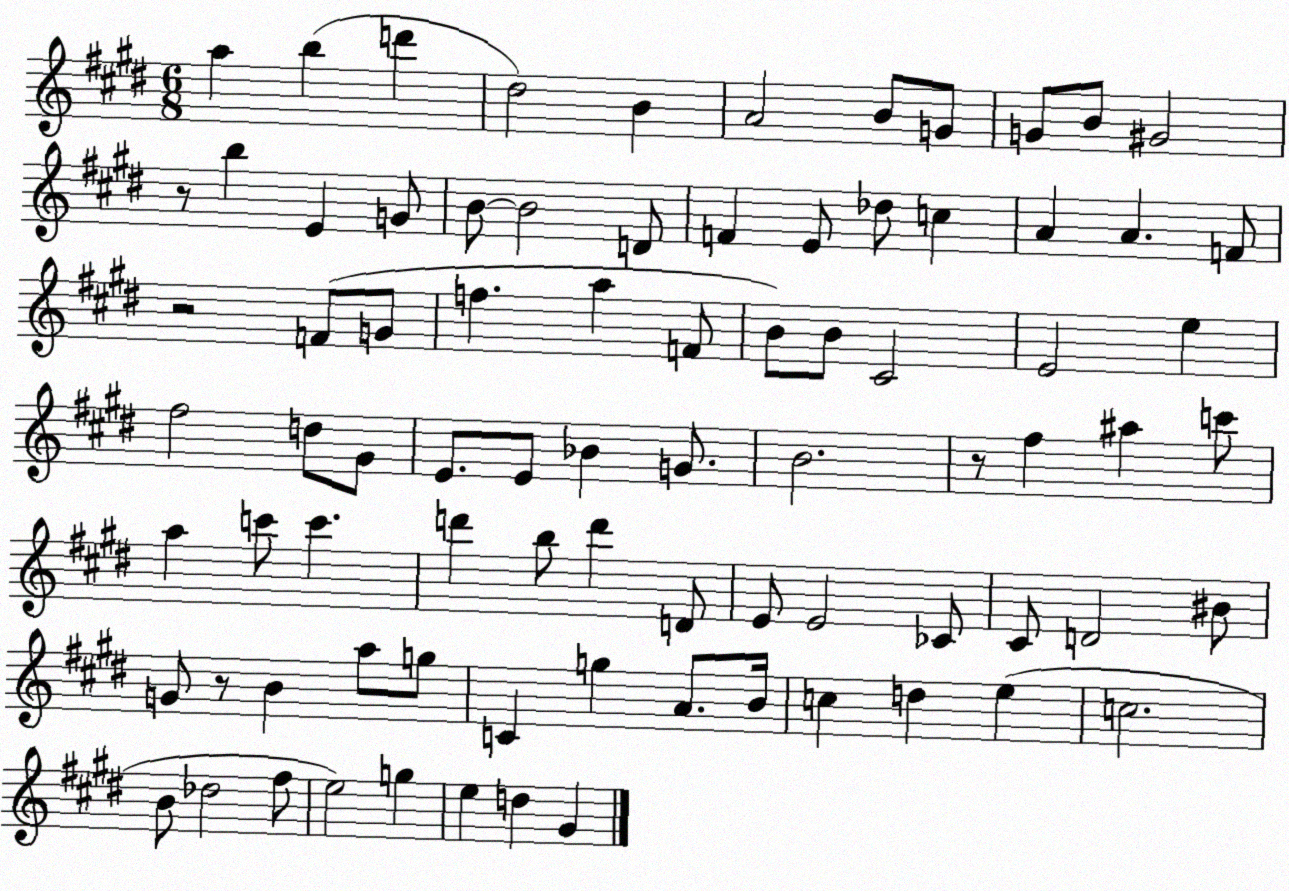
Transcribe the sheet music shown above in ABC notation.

X:1
T:
M:6/8
L:1/8
K:E
a2 (b2 =d'2 | d4) B2 | A4 B =G | =G B ^G4 |
z b2 E2 =G | B- B4 =D | =F2 E _d =c2 | A2 A3 =F |
z4 (=F =G | =f3 a2 =F | B) B C4 | E4 e2 |
f4 =d G | E3/2 E _B2 =G3/2 | B6 | z f2 ^a2 =c' |
a2 =c' =c'3 | =d'2 b =d'2 =D | E E4 _C | C =D4 ^B |
=G z B2 a =g | =C2 =g2 A3/2 B/2 | =c2 =d2 (e2 | =c6 |
B _d4 f | e4) =g2 | e2 =d2 G2 |]